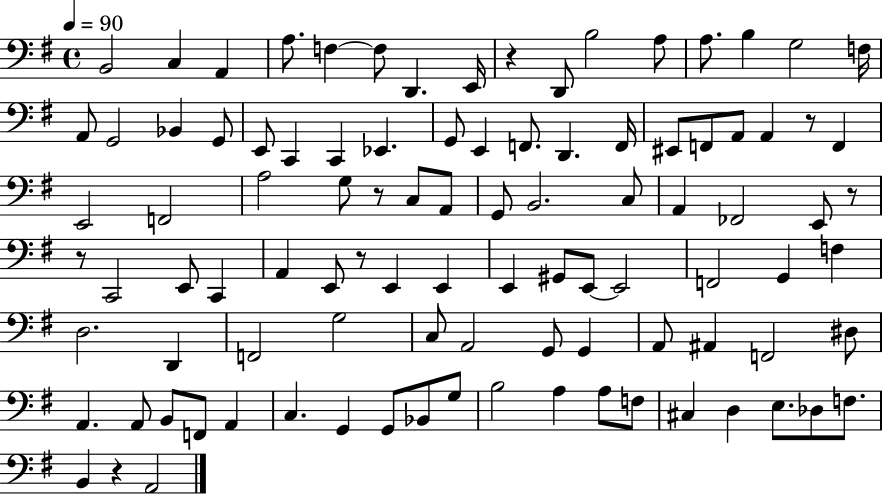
X:1
T:
M:C
L:1/8
Q:1/4=90
K:G clef=bass
B,,4 C,2 A,,2 | A,3/2 =F,2- =F, D,,3 E,,/2 | z2 D,, B,4 A, | A,3/2 B,2 G,4 =F,/2 |
A,, G,,4 _B,,2 G,, | E,, C,,2 C,,2 _E,,3 | G,, E,,2 =F,,3/2 D,,3 =F,,/2 | ^E,, =F,, A,, A,,2 z =F,,2 |
E,,4 =F,,4 | A,4 G, z C, A,, | G,, B,,6 C, | A,,2 _F,,4 E,, z |
z C,,4 E,, C,,2 | A,,2 E,, z E,,2 E,,2 | E,,2 ^G,, E,,- E,,4 | =F,,4 G,,2 =F,2 |
D,6 D,,2 | =F,,4 G,4 | C, A,,4 G,, G,,2 | A,, ^A,,2 =F,,4 ^D, |
A,,3 A,, B,, =F,, A,,2 | C,3 G,,2 G,, _B,, G, | B,4 A,2 A, =F, | ^C,2 D,2 E,3/2 _D, =F,3/2 |
B,,2 z2 A,,4 |]